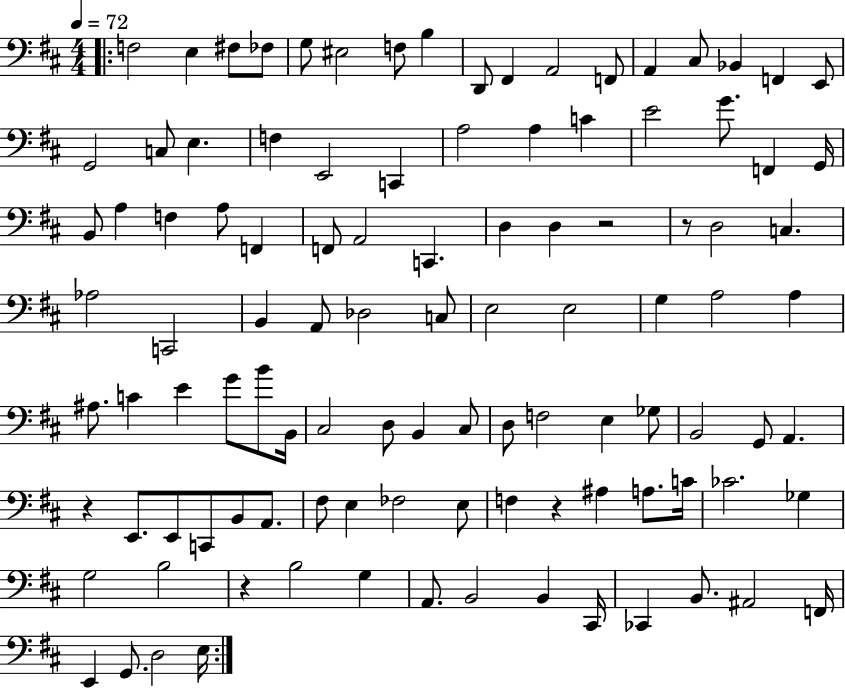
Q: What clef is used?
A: bass